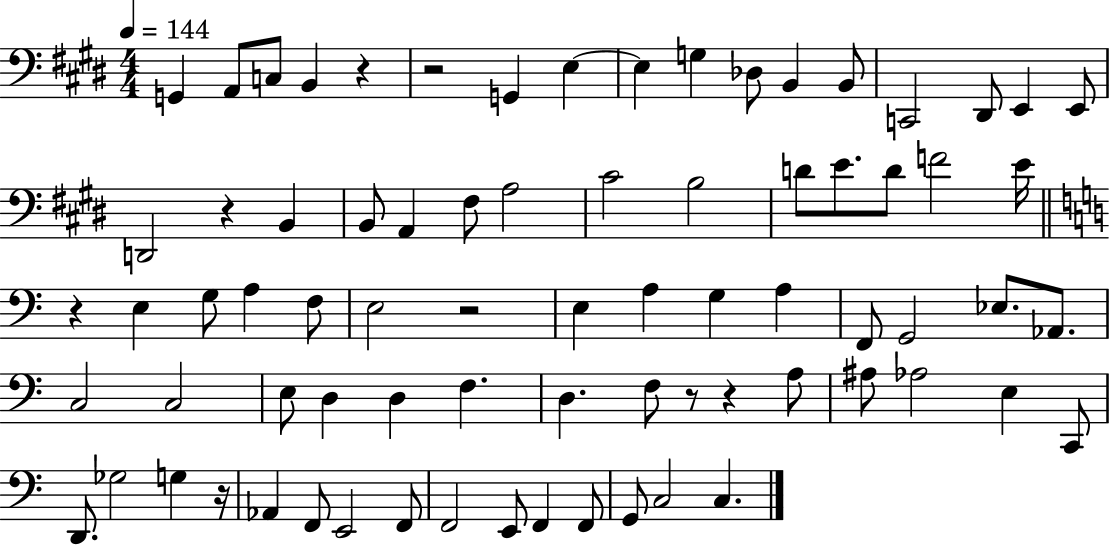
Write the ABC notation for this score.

X:1
T:
M:4/4
L:1/8
Q:1/4=144
K:E clef=bass
=G,,2 A,, =C, B,,2 z2 | z4 =G,,2 E,2- | E,2 =G,2 _D, B,,2 B,, | =C,,4 D,, E,,2 E,, |
=D,,4 z2 B,,2 | B,, A,,2 F, A,4 | C4 B,4 | =D E3/2 =D =F4 E/2 ||
K:Am clef=bass
z2 E,2 G, A,2 F, | E,4 z4 | E,2 A,2 G,2 A,2 | F,, G,,4 _E,3/2 _A,,3/2 |
C,4 C,4 | E, D,2 D,2 F,3 | D,3 F, z z2 A, | ^A, _A,4 E,2 C,, |
D,,3/2 _G,4 =G,2 z/2 | _A,,2 F,, E,,4 F,, | F,,4 E,, F,,2 F,, | G,, C,4 C,3 |]